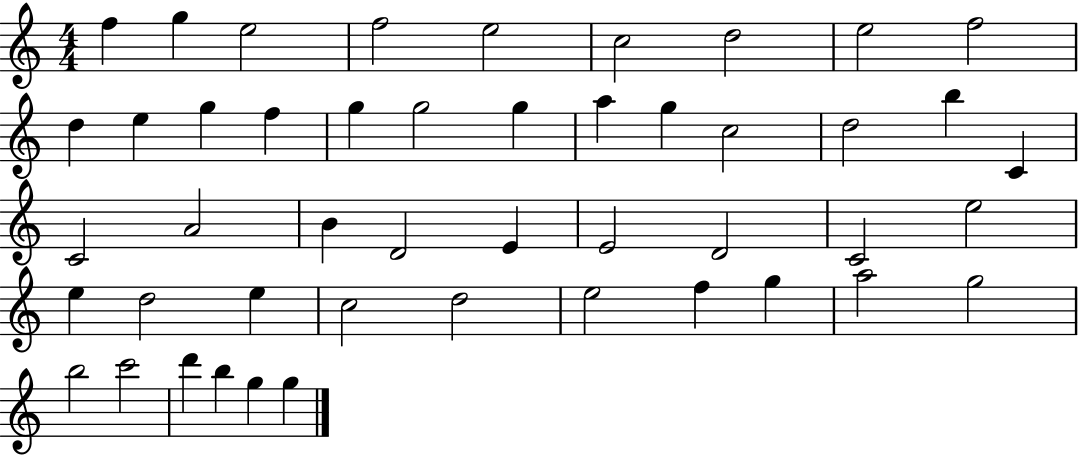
X:1
T:
M:4/4
L:1/8
K:C
f2 g2 e4 | f4 e4 | c4 d4 | e4 f4 |
d2 e2 g2 f2 | g2 g4 g2 | a2 g2 c4 | d4 b2 C2 |
C4 A4 | B2 D4 E2 | E4 D4 | C4 e4 |
e2 d4 e2 | c4 d4 | e4 f2 g2 | a4 g4 |
b4 c'4 | d'2 b2 g2 g2 |]